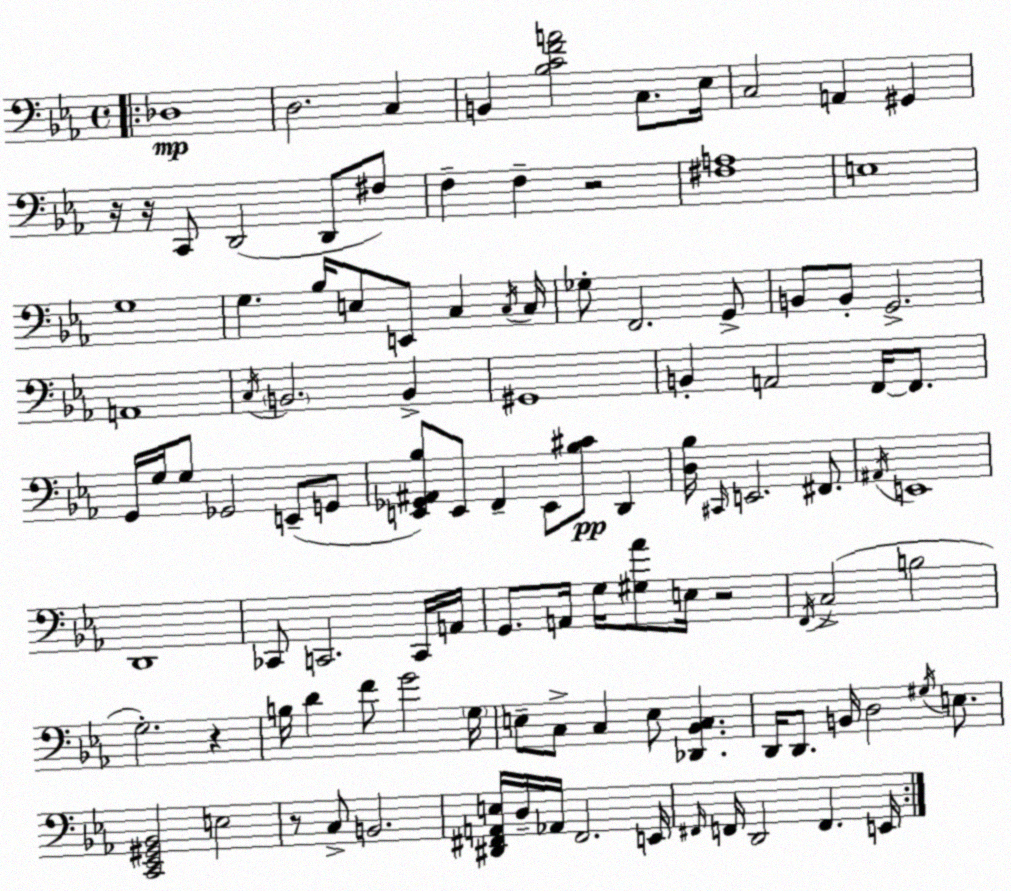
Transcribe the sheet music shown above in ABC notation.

X:1
T:
M:C
L:1/8
K:Cm clef=bass
|: !mp!_D,8 | D,6 C,2 | =B,,2 [_B,CF=A]4 C,3/2 E,/2 | C,4 =A,,2 ^G,,2 |
z/2 z/2 C,, (D,,4 D,, ^F,) | !tenuto!F,2 !tenuto!F,2 z4 | [^F,=A,]8 | =E,8 |
G,8 | G,3 B,/2 =E, =E,, C,2 {/C,/2} C,/2 | ._G, F,,6 !accent!=G,, | =B,, .=B,, !accent!G,,6 |
=A,,8 | {/C,/2} =B,,6 !accent!=B,,2 | ^G,,8 | .=B,,2 =A,,4 F,,/2- F,,3/2 |
G,,/2 G,/2 G, _G,,4 (!tenuto!=E,, =G,, | [=E,,_G,,^A,,B,]) =E,, !tenuto!F,,2 =E,, !pp![B,^C] D,,2 | [D,B,]/2 {^C,,/2} =E,,6 ^F,,3/2 | {/^A,,/2} =E,,8 |
D,,8 | _C,, =C,,6 =C,,/2 =A,,/2 | G,,3/2 =A,,/2 G,/2 [^G,_A] =E,/2 z4 | {/F,,/2} (!accent!C,4 =B,4 |
.G,6) z2 | =B,/2 D2 F G4 G,/2 | !tenuto!=E, !accent!C, C,2 =E, [_D,,B,,C,]3 | D,,/2 D,,3/2 =B,,/2 D,4 {/^G,/2} =E,3/2 |
[C,,E,,^G,,B,,]4 =E,4 | z !accent!C, =B,,6 | [^D,,^F,,=A,,=E,]/2 !tenuto!=D,/2 _A,,/2 ^F,,6 =E,,/2 | {^F,,/2} =F,,/2 D,,4 =F,,3 =E,,/2 :|